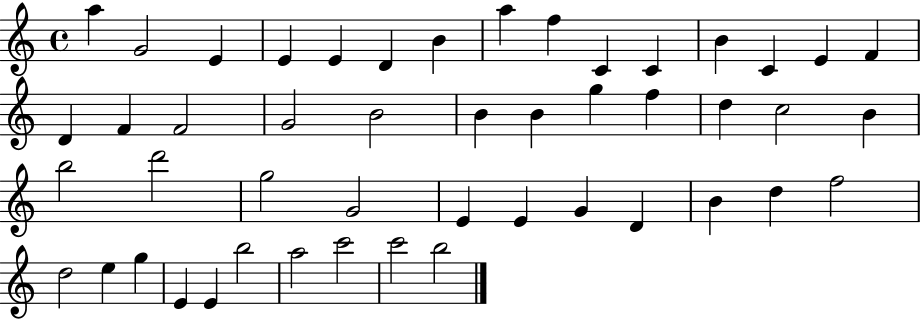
X:1
T:
M:C
L:1/8
K:C
a2 G4 E2 | E2 E2 D2 B2 | a2 f2 C2 C2 | B2 C2 E2 F2 |
D2 F2 F4 | G4 B4 | B2 B2 g2 f2 | d2 c4 B2 |
b4 d'4 | g4 G4 | E2 E2 G2 D2 | B2 d2 f4 |
d4 e2 g2 | E2 E2 b4 | a4 c'4 | c'4 b4 |]